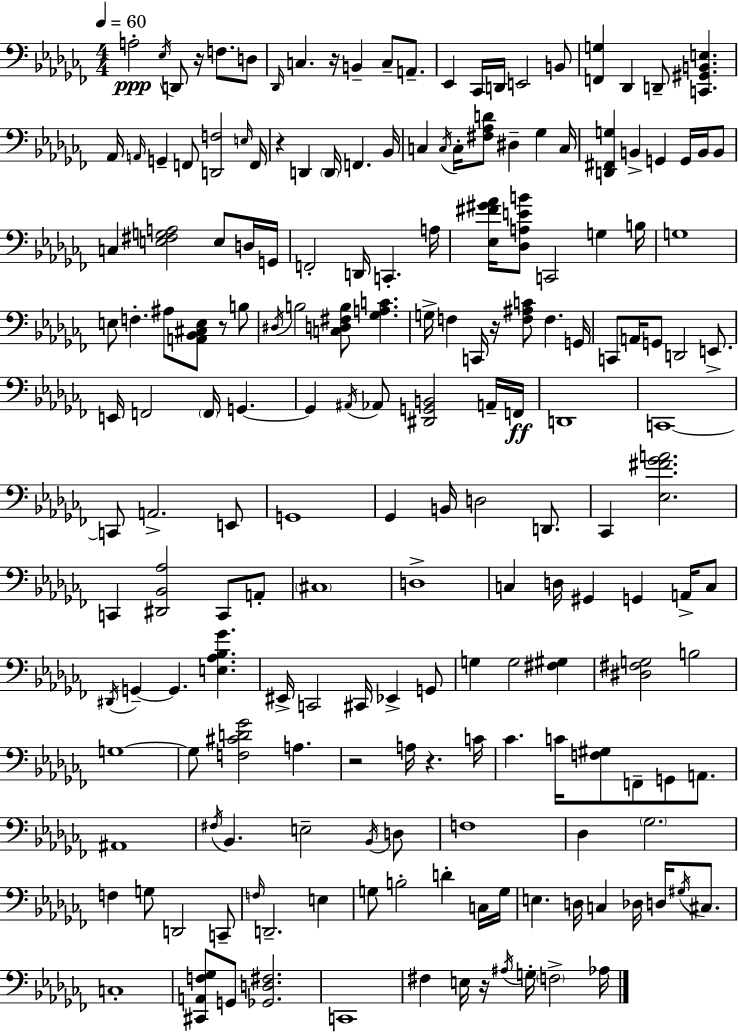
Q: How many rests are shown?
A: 8